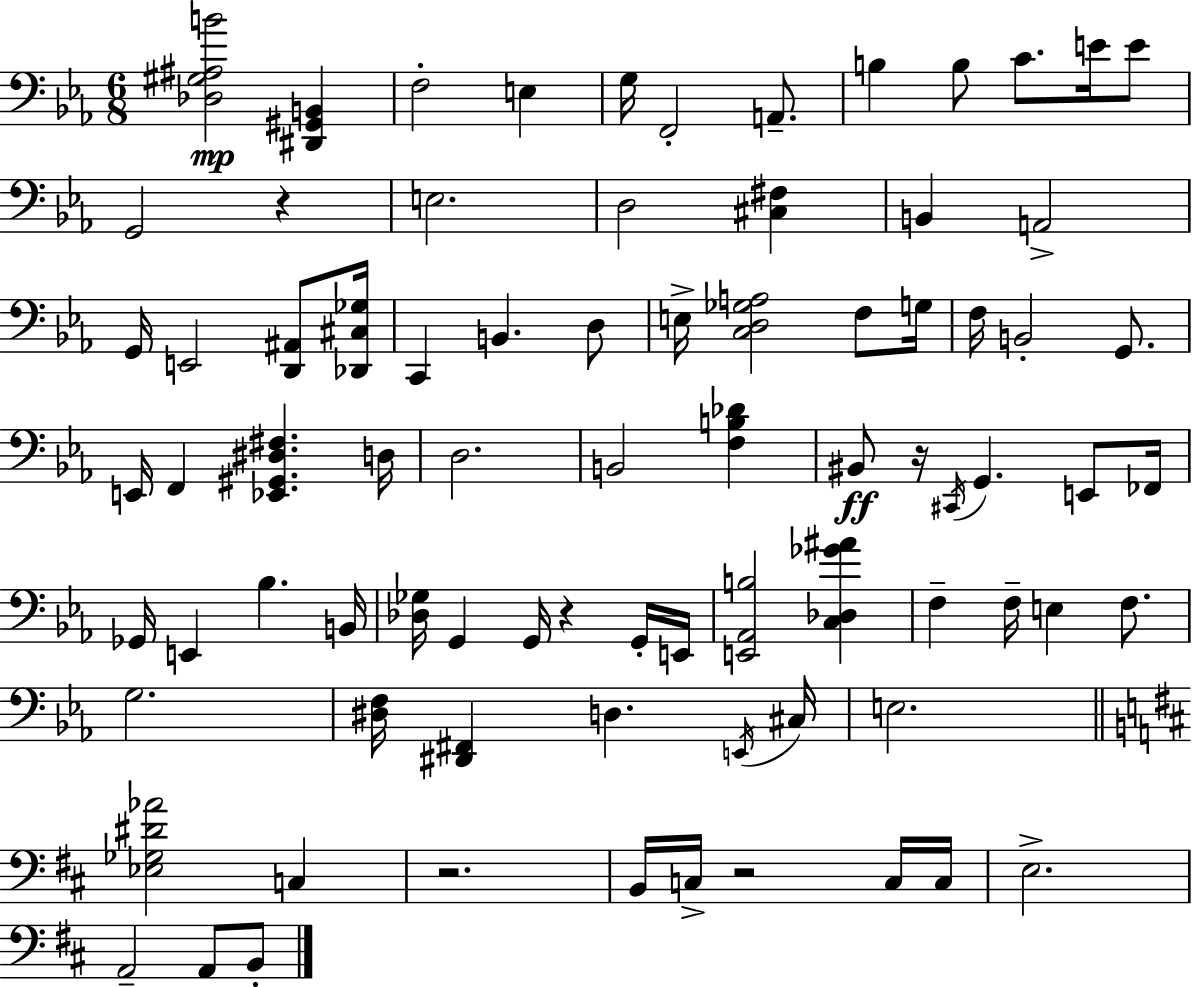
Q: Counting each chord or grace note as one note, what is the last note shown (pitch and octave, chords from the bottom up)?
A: B2